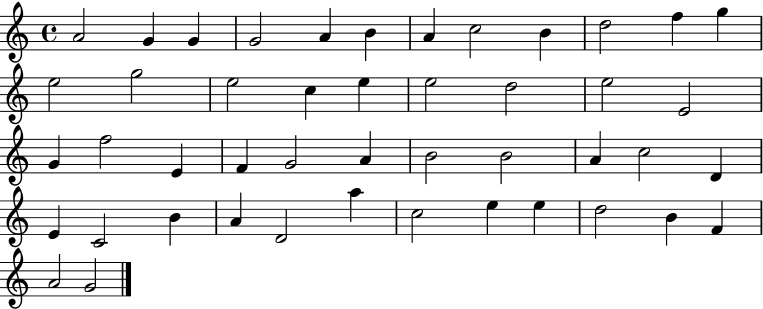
A4/h G4/q G4/q G4/h A4/q B4/q A4/q C5/h B4/q D5/h F5/q G5/q E5/h G5/h E5/h C5/q E5/q E5/h D5/h E5/h E4/h G4/q F5/h E4/q F4/q G4/h A4/q B4/h B4/h A4/q C5/h D4/q E4/q C4/h B4/q A4/q D4/h A5/q C5/h E5/q E5/q D5/h B4/q F4/q A4/h G4/h